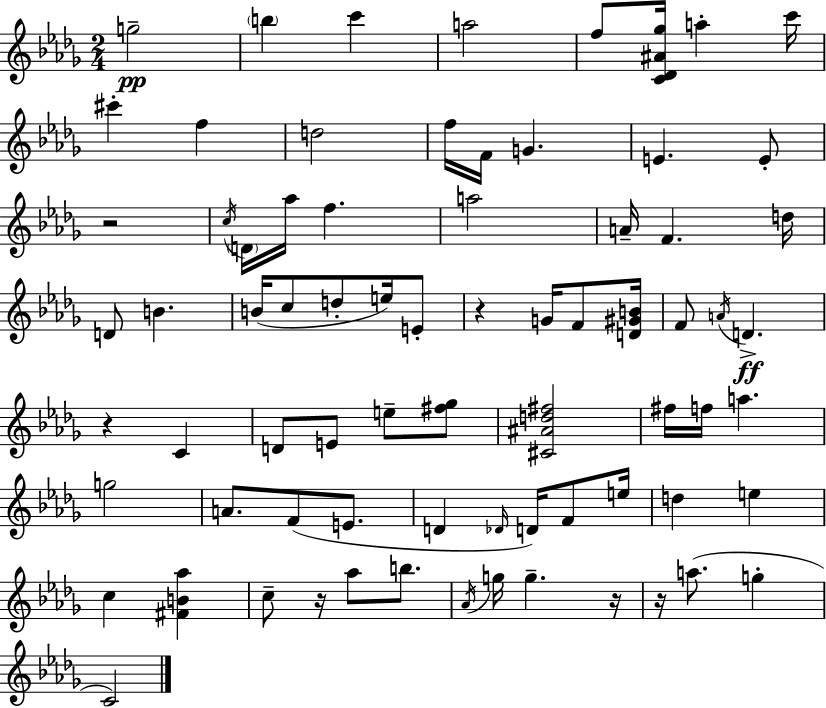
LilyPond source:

{
  \clef treble
  \numericTimeSignature
  \time 2/4
  \key bes \minor
  g''2--\pp | \parenthesize b''4 c'''4 | a''2 | f''8 <c' des' ais' ges''>16 a''4-. c'''16 | \break cis'''4-. f''4 | d''2 | f''16 f'16 g'4. | e'4. e'8-. | \break r2 | \acciaccatura { c''16 } \parenthesize d'16 aes''16 f''4. | a''2 | a'16-- f'4. d''16 | \break d'8 b'4. | b'16( c''8 d''8-. e''16) e'8-. | r4 g'16 f'8 <d' gis' b'>16 | f'8 \acciaccatura { a'16 }\ff d'4.-> | \break r4 c'4 | d'8 e'8 e''8-- <fis'' ges''>8 | <cis' ais' d'' fis''>2 | fis''16 f''16 a''4. | \break g''2 | a'8. f'8( e'8. | d'4 \grace { des'16 } d'16) f'8 e''16 | d''4 e''4 | \break c''4 <fis' b' aes''>4 | c''8-- r16 aes''8 b''8. | \acciaccatura { aes'16 } g''16 g''4.-- r16 | r16 a''8.( g''4-. | \break c'2) | \bar "|."
}